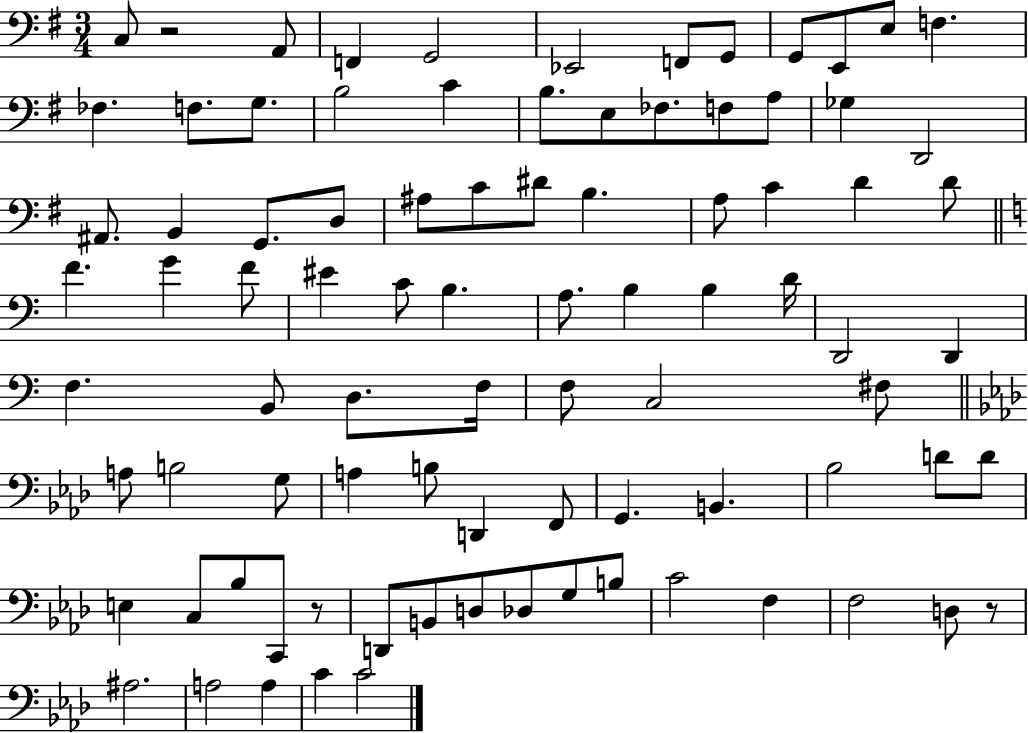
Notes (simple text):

C3/e R/h A2/e F2/q G2/h Eb2/h F2/e G2/e G2/e E2/e E3/e F3/q. Fb3/q. F3/e. G3/e. B3/h C4/q B3/e. E3/e Fb3/e. F3/e A3/e Gb3/q D2/h A#2/e. B2/q G2/e. D3/e A#3/e C4/e D#4/e B3/q. A3/e C4/q D4/q D4/e F4/q. G4/q F4/e E#4/q C4/e B3/q. A3/e. B3/q B3/q D4/s D2/h D2/q F3/q. B2/e D3/e. F3/s F3/e C3/h F#3/e A3/e B3/h G3/e A3/q B3/e D2/q F2/e G2/q. B2/q. Bb3/h D4/e D4/e E3/q C3/e Bb3/e C2/e R/e D2/e B2/e D3/e Db3/e G3/e B3/e C4/h F3/q F3/h D3/e R/e A#3/h. A3/h A3/q C4/q C4/h